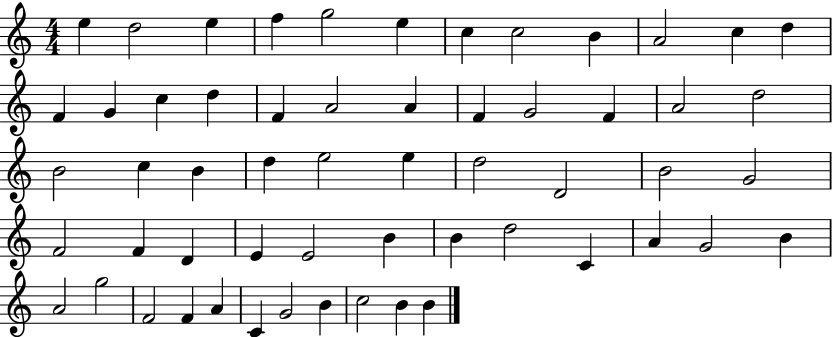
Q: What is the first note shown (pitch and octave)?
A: E5